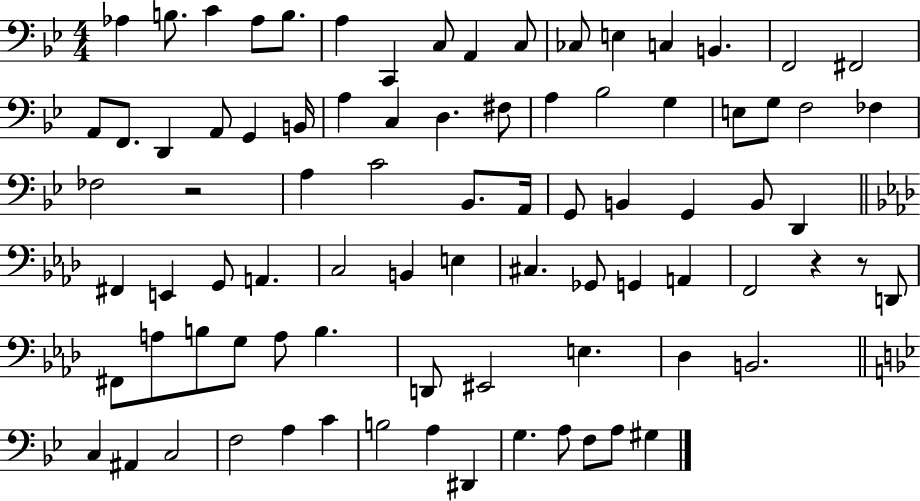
Ab3/q B3/e. C4/q Ab3/e B3/e. A3/q C2/q C3/e A2/q C3/e Cb3/e E3/q C3/q B2/q. F2/h F#2/h A2/e F2/e. D2/q A2/e G2/q B2/s A3/q C3/q D3/q. F#3/e A3/q Bb3/h G3/q E3/e G3/e F3/h Fb3/q Fb3/h R/h A3/q C4/h Bb2/e. A2/s G2/e B2/q G2/q B2/e D2/q F#2/q E2/q G2/e A2/q. C3/h B2/q E3/q C#3/q. Gb2/e G2/q A2/q F2/h R/q R/e D2/e F#2/e A3/e B3/e G3/e A3/e B3/q. D2/e E#2/h E3/q. Db3/q B2/h. C3/q A#2/q C3/h F3/h A3/q C4/q B3/h A3/q D#2/q G3/q. A3/e F3/e A3/e G#3/q